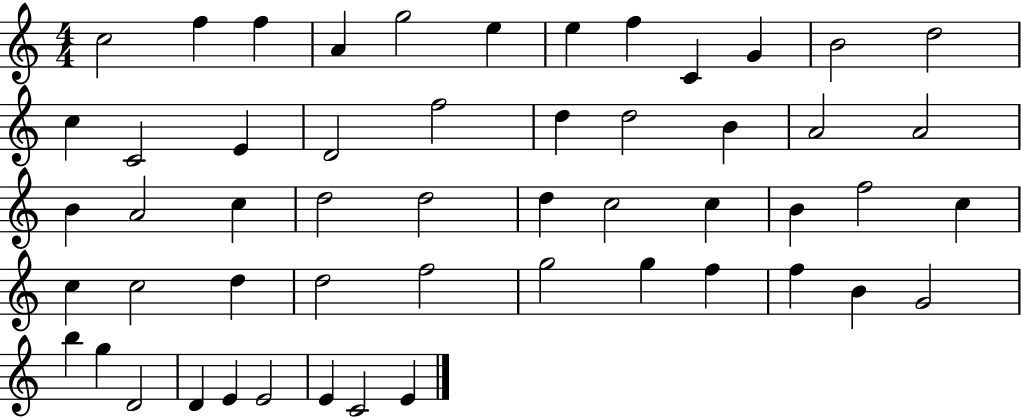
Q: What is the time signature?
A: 4/4